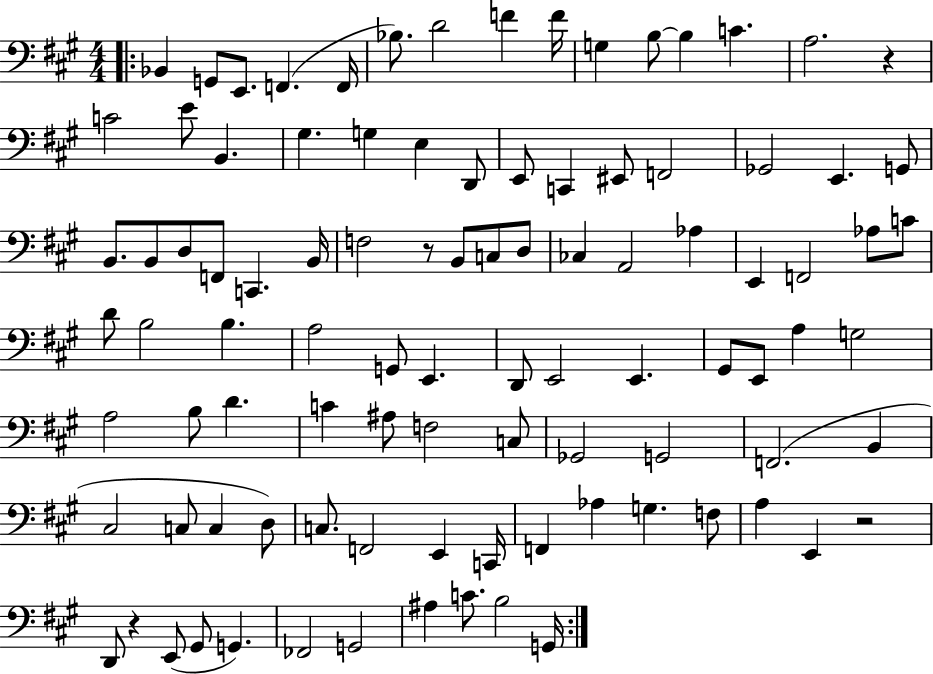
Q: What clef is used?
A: bass